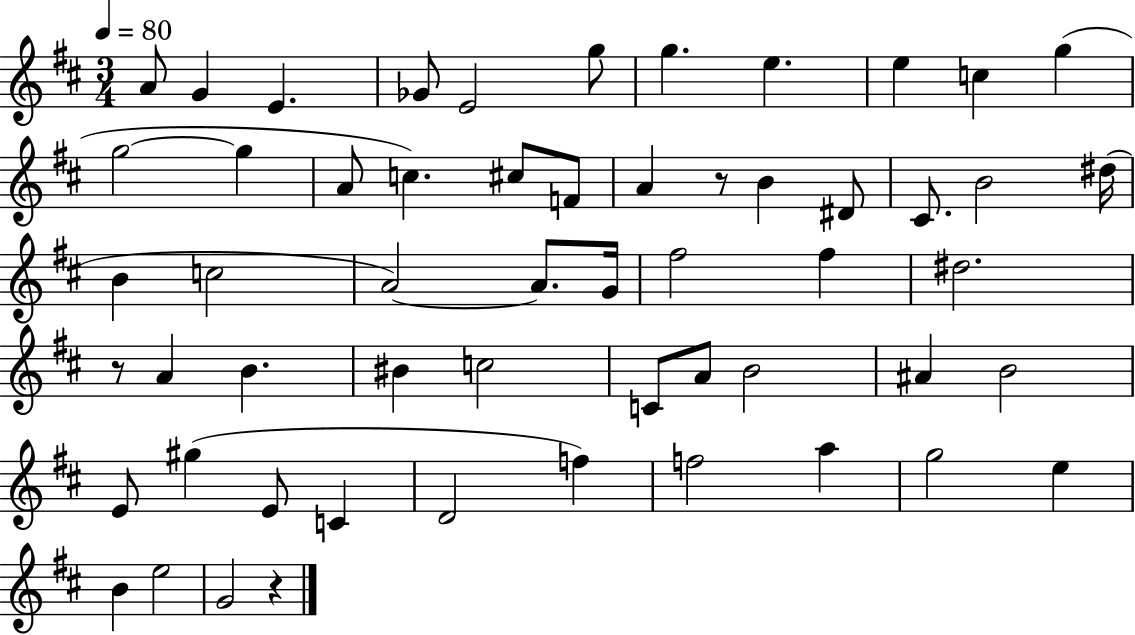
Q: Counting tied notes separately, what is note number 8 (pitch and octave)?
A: E5